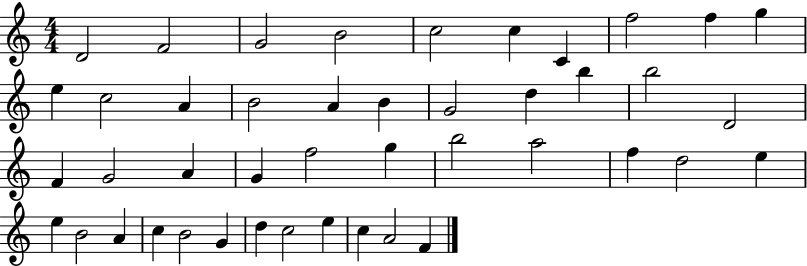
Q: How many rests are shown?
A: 0